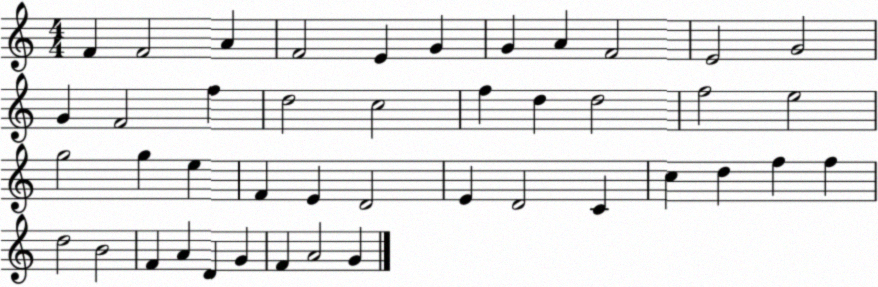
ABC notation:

X:1
T:
M:4/4
L:1/8
K:C
F2 F4 A2 | F4 E2 G2 | G2 A2 F4 | E4 G4 |
G2 F4 f2 | d4 c4 | f2 d2 d4 | f4 e4 |
g4 g2 e2 | F2 E2 D4 | E2 D4 C2 | c2 d2 f2 f2 |
d4 B4 | F2 A2 D2 G2 | F2 A4 G2 |]